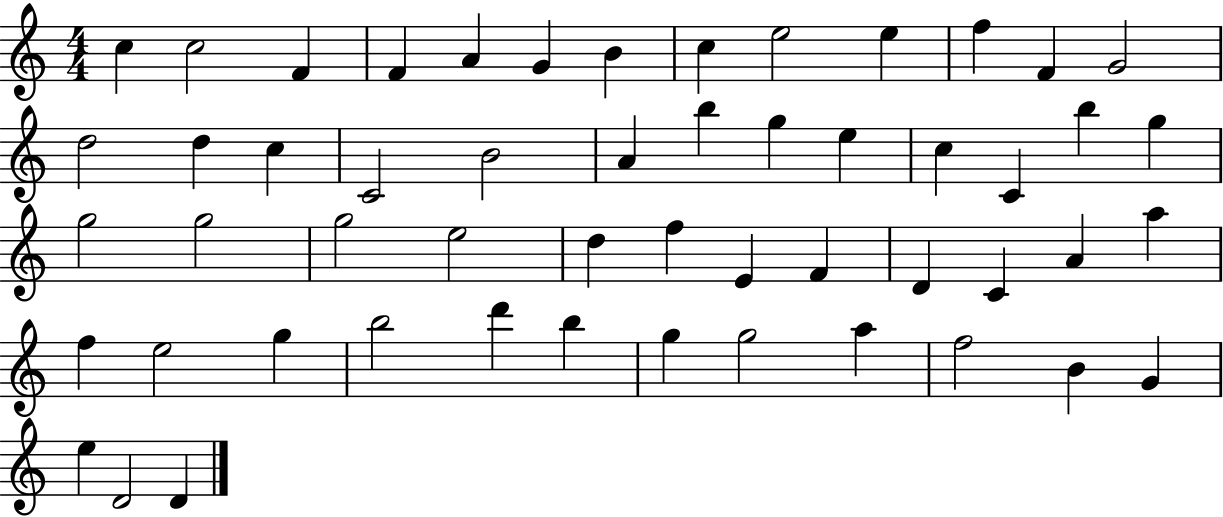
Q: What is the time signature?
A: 4/4